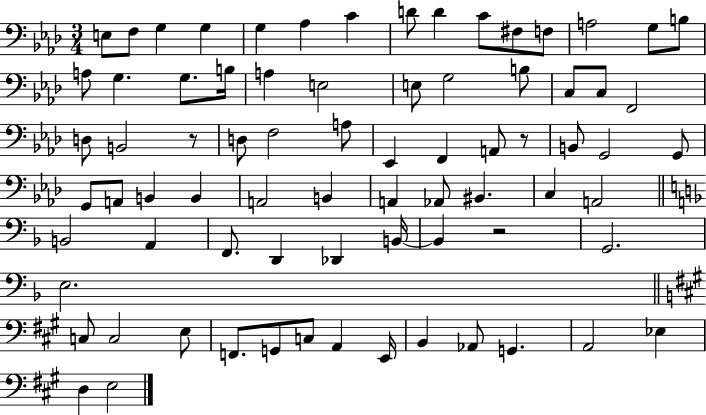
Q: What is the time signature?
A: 3/4